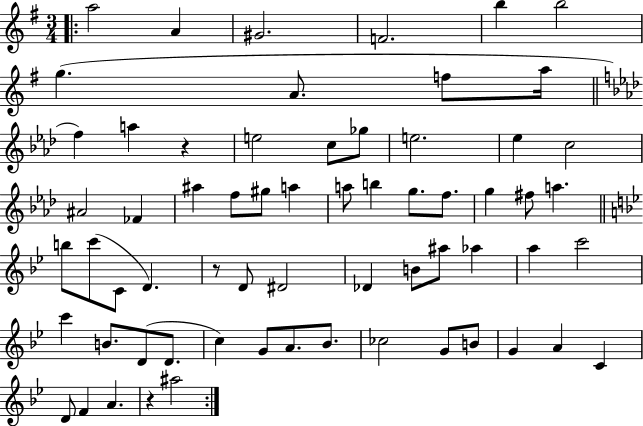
X:1
T:
M:3/4
L:1/8
K:G
|: a4 A2 | ^G6 | =F6 | b2 b4 |
(g3 A3/2 =f a/2 ||
K:Ab
f2) =a2 z2 | =e4 c _g | =e6 | e2 c4 |
^A4 _F2 | ^a2 f ^g =a2 | =a =b2 g3/2 f3/2 | g2 ^f =a3 ||
K:Bb
=b (c' C D3) | z D ^D4 | _D2 =B ^a _a2 | a2 c'4 |
c'2 =B3/2 (D D3/2 | c2) G A3/2 B3/2 | _c4 G =B | G2 A2 C2 |
D F2 A3 | z2 ^a4 :|